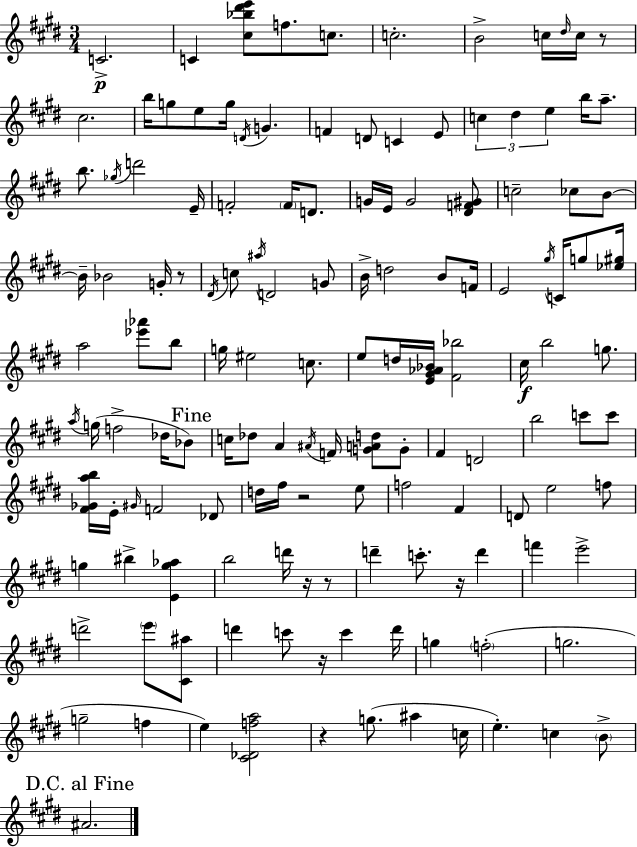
{
  \clef treble
  \numericTimeSignature
  \time 3/4
  \key e \major
  c'2.->\p | c'4 <cis'' bes'' dis''' e'''>8 f''8. c''8. | c''2.-. | b'2-> c''16 \grace { dis''16 } c''16 r8 | \break cis''2. | b''16 g''8 e''8 g''16 \acciaccatura { d'16 } g'4. | f'4 d'8 c'4 e'8 | \tuplet 3/2 { c''4 dis''4 e''4 } b''16 a''8.-- | \break b''8. \acciaccatura { ges''16 } d'''2 e'16-- | f'2-. \parenthesize f'16 d'8. | g'16 e'16 g'2 <dis' f' gis'>8 | c''2-- ces''8 b'8~ | \break b'16-- bes'2 g'16-. r8 | \acciaccatura { dis'16 } c''8 \acciaccatura { ais''16 } d'2 g'8 | b'16-> d''2 b'8 f'16 | e'2 \acciaccatura { gis''16 } c'16 g''8 <ees'' gis''>16 | \break a''2 <ees''' aes'''>8 b''8 | g''16 eis''2 c''8. | e''8 d''16 <e' gis' aes' bes'>16 <fis' bes''>2 | cis''16\f b''2 g''8. | \break \acciaccatura { a''16 } g''16( f''2-> des''16 bes'8) | \once \override Score.RehearsalMark.break-visibility = #begin-of-line-invisible \once \override Score.RehearsalMark.self-alignment-X = #RIGHT \mark "Fine" c''16 des''8 a'4 \acciaccatura { ais'16 } f'16 <g' a' d''>8 g'8-. | fis'4 d'2 | b''2 c'''8 c'''8 | \break <fis' ges' a'' b''>16 e'16-. \grace { gis'16 } f'2 des'8 | d''16 fis''16 r2 e''8 | f''2 fis'4 | d'8 e''2 f''8 | \break g''4 bis''4-> <e' g'' aes''>4 | b''2 d'''16 r16 r8 | d'''4-- c'''8.-. r16 d'''4 | f'''4 e'''2-> | \break d'''2-> \parenthesize e'''8 <cis' ais''>8 | d'''4 c'''8 r16 c'''4 d'''16 | g''4 \parenthesize f''2-.( | g''2. | \break g''2-- f''4 | e''4) <cis' des' f'' a''>2 | r4 g''8.( ais''4 c''16 | e''4.-.) c''4 \parenthesize b'8-> | \break ais'2. | \once \override Score.RehearsalMark.break-visibility = #begin-of-line-invisible \once \override Score.RehearsalMark.self-alignment-X = #RIGHT \mark "D.C. al Fine" \bar "|."
}